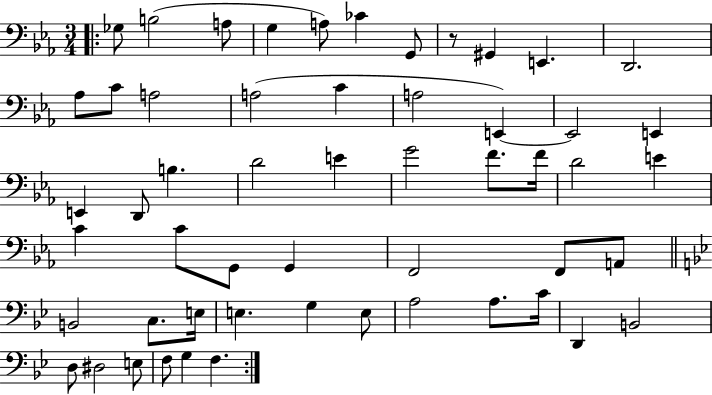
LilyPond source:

{
  \clef bass
  \numericTimeSignature
  \time 3/4
  \key ees \major
  \repeat volta 2 { \bar ".|:" ges8 b2( a8 | g4 a8) ces'4 g,8 | r8 gis,4 e,4. | d,2. | \break aes8 c'8 a2 | a2( c'4 | a2 e,4~) | e,2 e,4 | \break e,4 d,8 b4. | d'2 e'4 | g'2 f'8. f'16 | d'2 e'4 | \break c'4 c'8 g,8 g,4 | f,2 f,8 a,8 | \bar "||" \break \key g \minor b,2 c8. e16 | e4. g4 e8 | a2 a8. c'16 | d,4 b,2 | \break d8 dis2 e8 | f8 g4 f4. | }
}